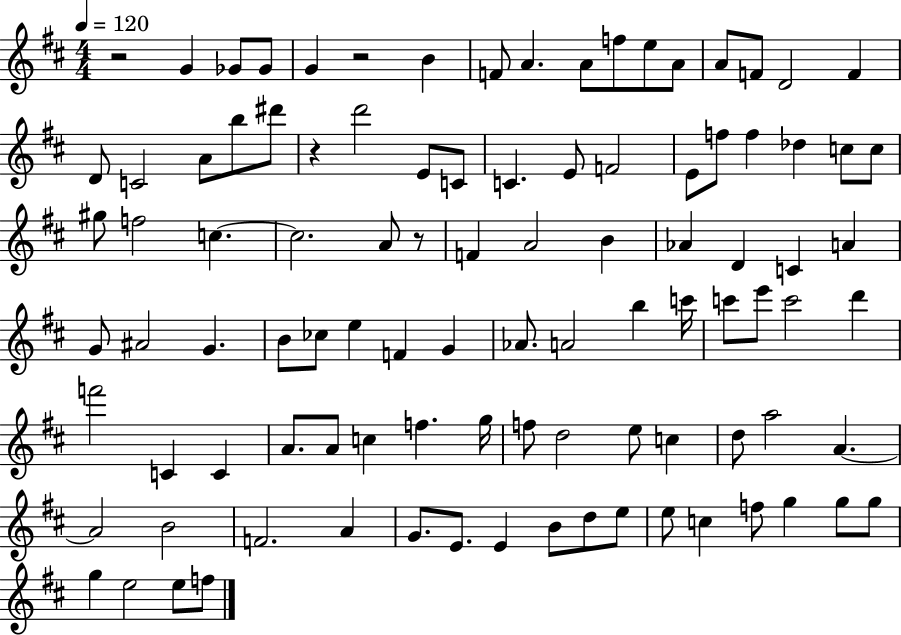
R/h G4/q Gb4/e Gb4/e G4/q R/h B4/q F4/e A4/q. A4/e F5/e E5/e A4/e A4/e F4/e D4/h F4/q D4/e C4/h A4/e B5/e D#6/e R/q D6/h E4/e C4/e C4/q. E4/e F4/h E4/e F5/e F5/q Db5/q C5/e C5/e G#5/e F5/h C5/q. C5/h. A4/e R/e F4/q A4/h B4/q Ab4/q D4/q C4/q A4/q G4/e A#4/h G4/q. B4/e Cb5/e E5/q F4/q G4/q Ab4/e. A4/h B5/q C6/s C6/e E6/e C6/h D6/q F6/h C4/q C4/q A4/e. A4/e C5/q F5/q. G5/s F5/e D5/h E5/e C5/q D5/e A5/h A4/q. A4/h B4/h F4/h. A4/q G4/e. E4/e. E4/q B4/e D5/e E5/e E5/e C5/q F5/e G5/q G5/e G5/e G5/q E5/h E5/e F5/e